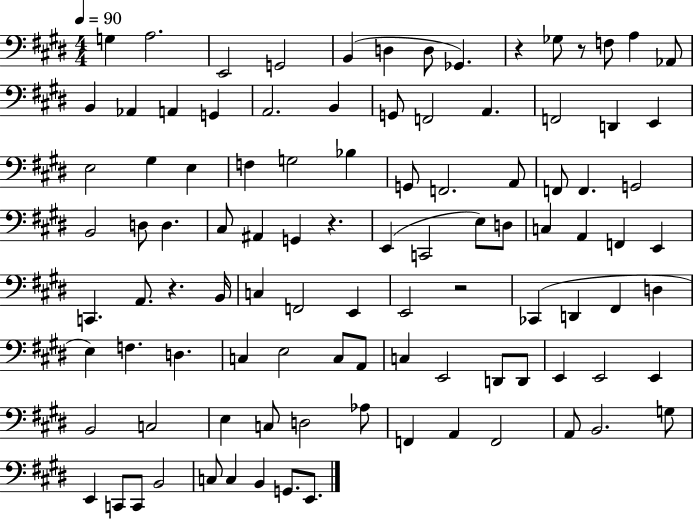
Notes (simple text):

G3/q A3/h. E2/h G2/h B2/q D3/q D3/e Gb2/q. R/q Gb3/e R/e F3/e A3/q Ab2/e B2/q Ab2/q A2/q G2/q A2/h. B2/q G2/e F2/h A2/q. F2/h D2/q E2/q E3/h G#3/q E3/q F3/q G3/h Bb3/q G2/e F2/h. A2/e F2/e F2/q. G2/h B2/h D3/e D3/q. C#3/e A#2/q G2/q R/q. E2/q C2/h E3/e D3/e C3/q A2/q F2/q E2/q C2/q. A2/e. R/q. B2/s C3/q F2/h E2/q E2/h R/h Cb2/q D2/q F#2/q D3/q E3/q F3/q. D3/q. C3/q E3/h C3/e A2/e C3/q E2/h D2/e D2/e E2/q E2/h E2/q B2/h C3/h E3/q C3/e D3/h Ab3/e F2/q A2/q F2/h A2/e B2/h. G3/e E2/q C2/e C2/e B2/h C3/e C3/q B2/q G2/e. E2/e.